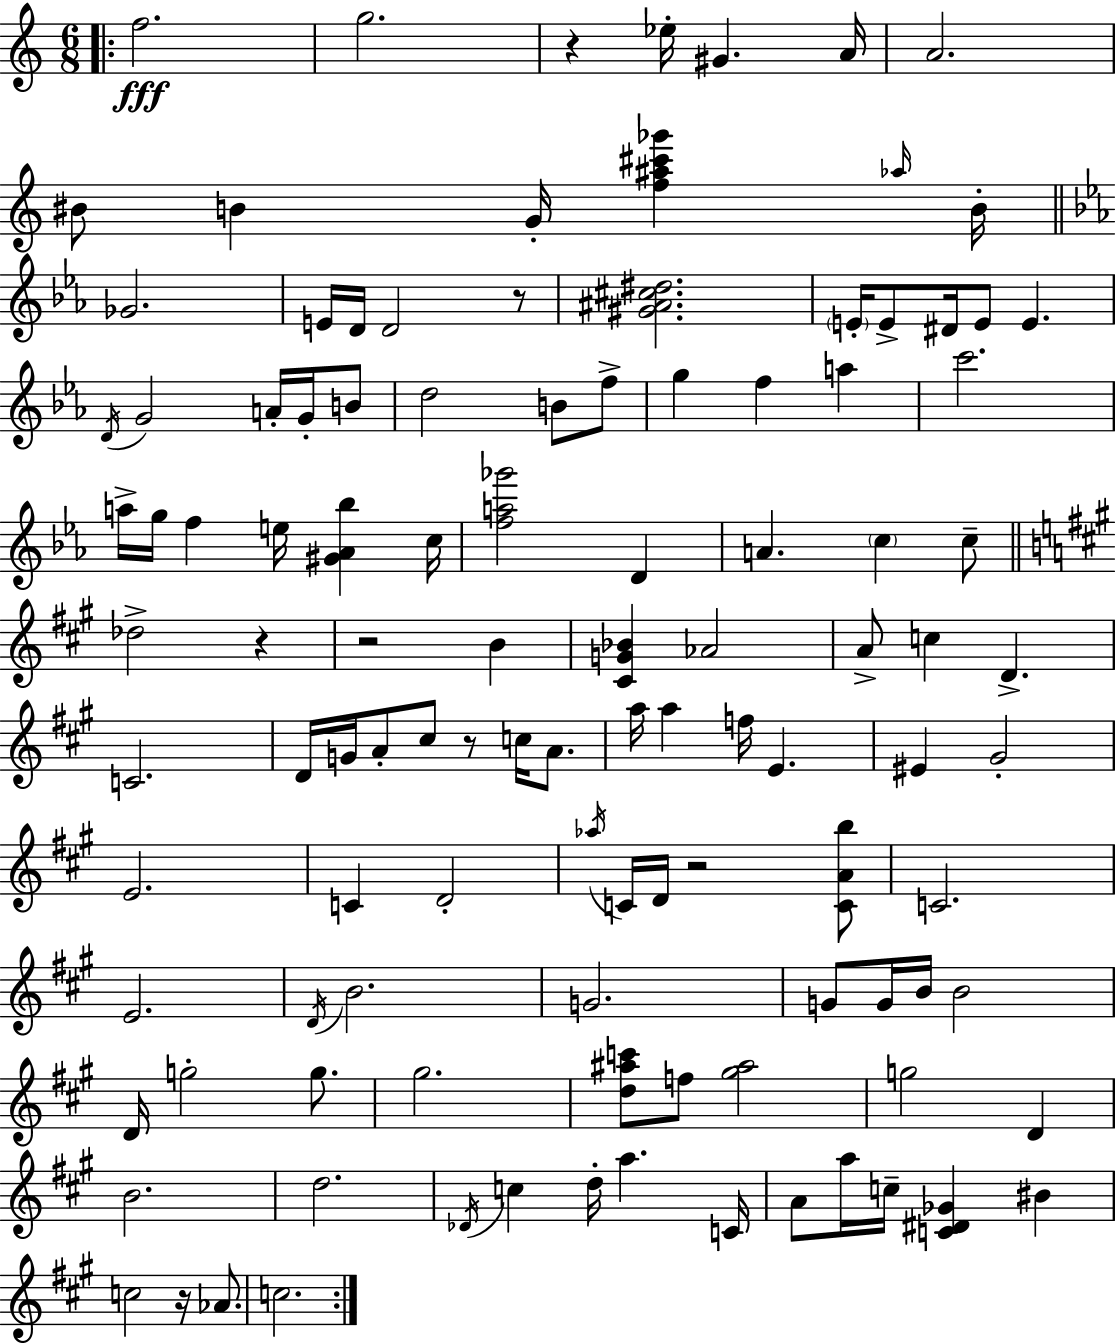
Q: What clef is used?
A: treble